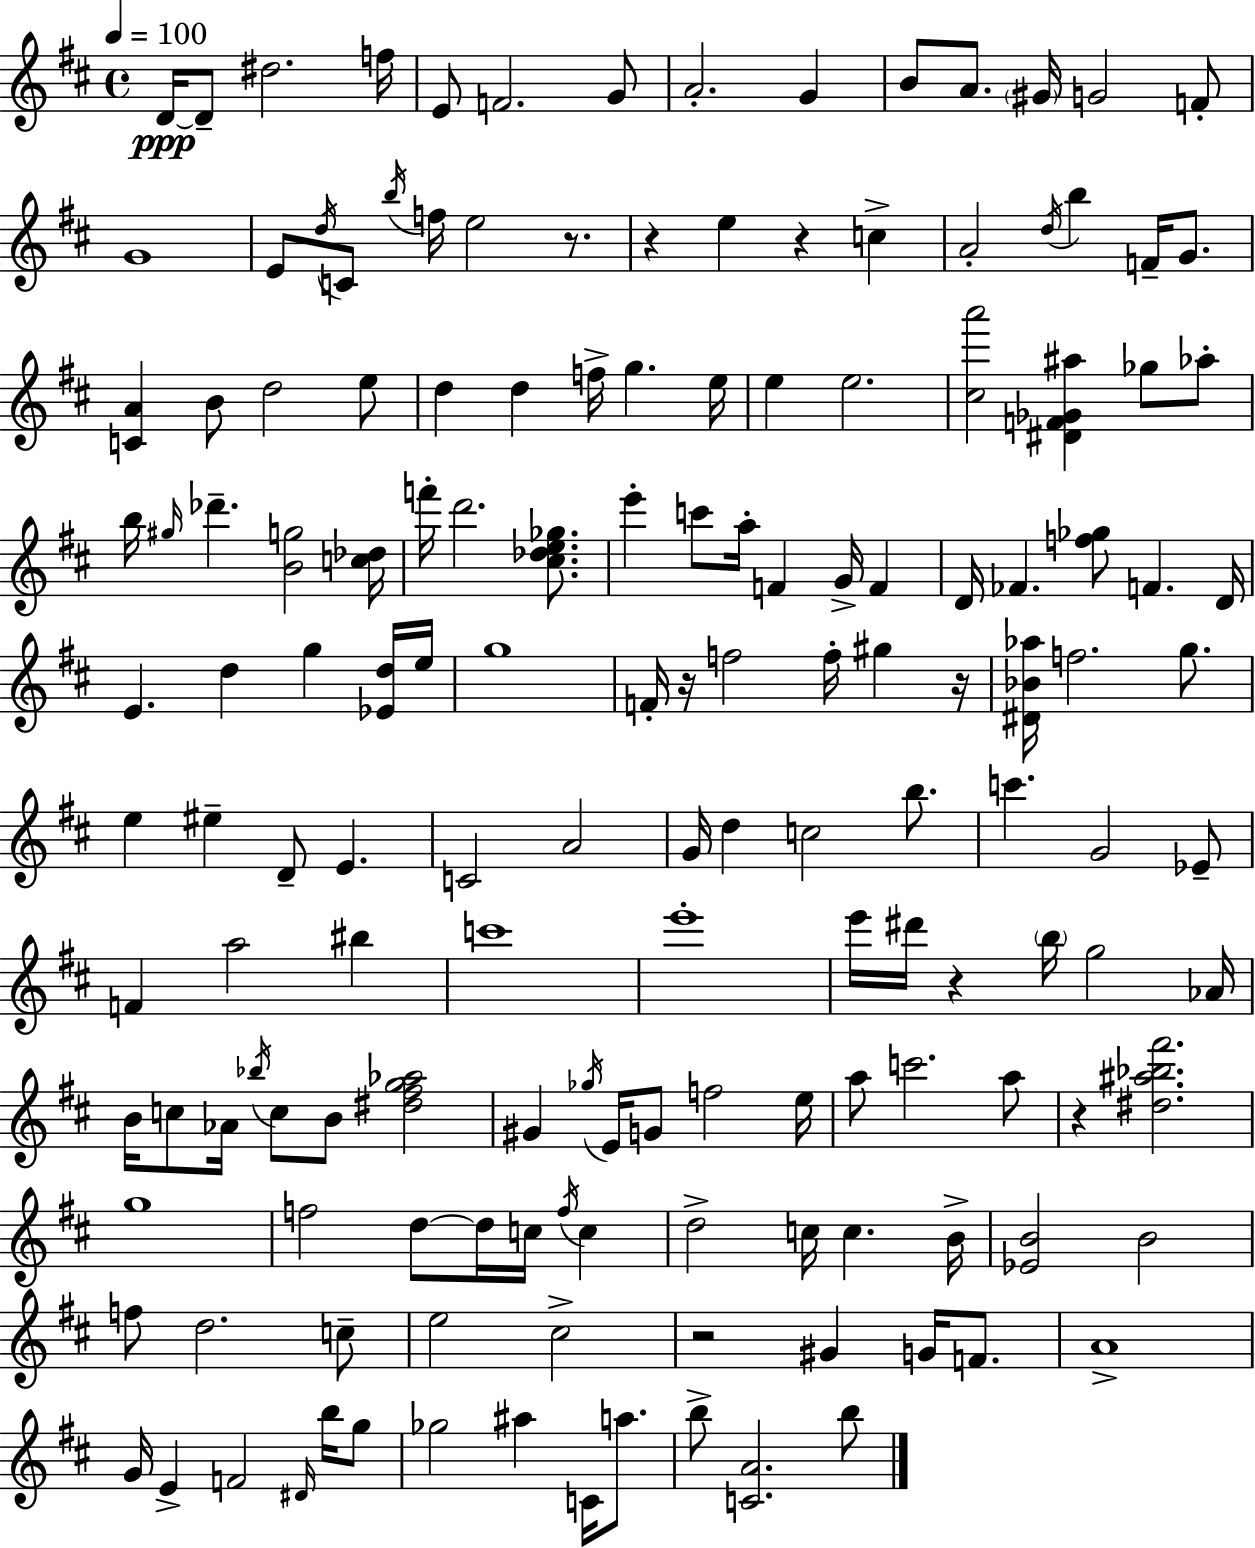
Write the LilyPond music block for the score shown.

{
  \clef treble
  \time 4/4
  \defaultTimeSignature
  \key d \major
  \tempo 4 = 100
  d'16~\ppp d'8-- dis''2. f''16 | e'8 f'2. g'8 | a'2.-. g'4 | b'8 a'8. \parenthesize gis'16 g'2 f'8-. | \break g'1 | e'8 \acciaccatura { d''16 } c'8 \acciaccatura { b''16 } f''16 e''2 r8. | r4 e''4 r4 c''4-> | a'2-. \acciaccatura { d''16 } b''4 f'16-- g'8. | \break <c' a'>4 b'8 d''2 e''8 | d''4 d''4 f''16-> g''4. e''16 | e''4 e''2. | <cis'' a'''>2 <dis' f' ges' ais''>4 ges''8 aes''8-. | \break b''16 \grace { gis''16 } des'''4.-- <b' g''>2 <c'' des''>16 | f'''16-. d'''2. <cis'' des'' e'' ges''>8. | e'''4-. c'''8 a''16-. f'4 g'16-> f'4 | d'16 fes'4. <f'' ges''>8 f'4. d'16 | \break e'4. d''4 g''4 <ees' d''>16 e''16 | g''1 | f'16-. r16 f''2 f''16-. gis''4 r16 | <dis' bes' aes''>16 f''2. g''8. | \break e''4 eis''4-- d'8-- e'4. | c'2 a'2 | g'16 d''4 c''2 b''8. | c'''4. g'2 ees'8-- | \break f'4 a''2 bis''4 | c'''1 | e'''1-. | e'''16 dis'''16 r4 \parenthesize b''16 g''2 aes'16 | \break b'16 c''8 aes'16 \acciaccatura { bes''16 } c''8 b'8 <dis'' fis'' g'' aes''>2 | gis'4 \acciaccatura { ges''16 } e'16 g'8 f''2 e''16 | a''8 c'''2. a''8 | r4 <dis'' ais'' bes'' fis'''>2. | \break g''1 | f''2 d''8~ d''16 c''16 \acciaccatura { f''16 } c''4 | d''2-> c''16 c''4. b'16-> | <ees' b'>2 b'2 | \break f''8 d''2. c''8-- | e''2 cis''2-> | r2 gis'4 g'16 f'8. | a'1-> | \break g'16 e'4-> f'2 \grace { dis'16 } b''16 g''8 | ges''2 ais''4 c'16 a''8. | b''8-> <c' a'>2. b''8 | \bar "|."
}